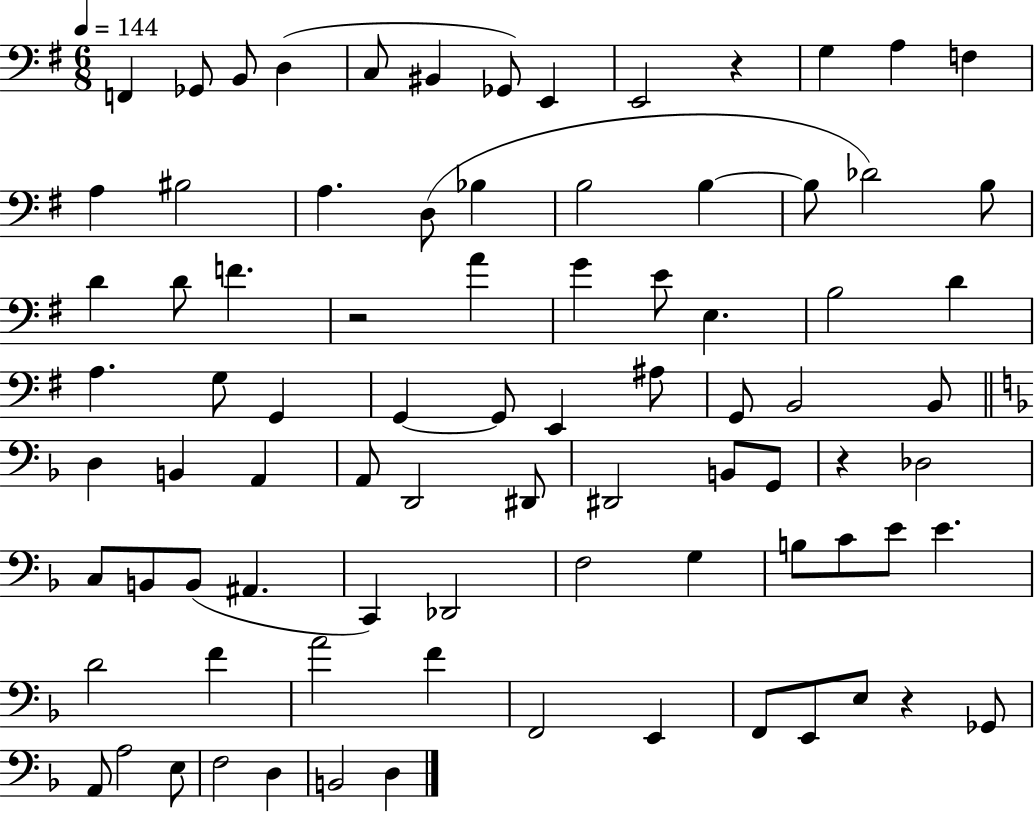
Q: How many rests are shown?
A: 4